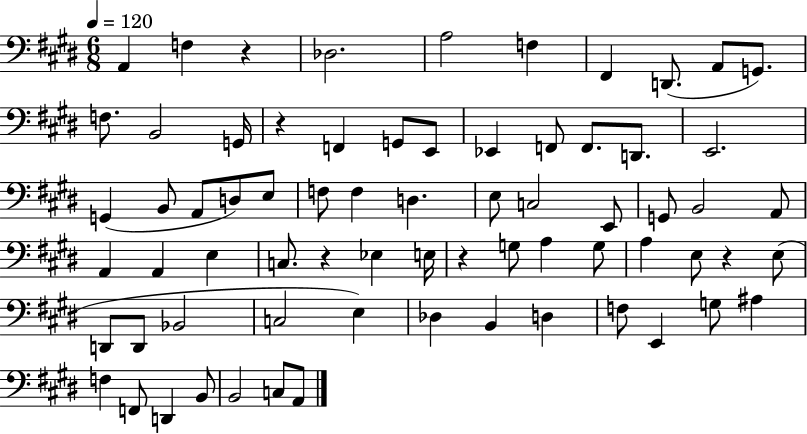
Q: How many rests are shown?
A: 5